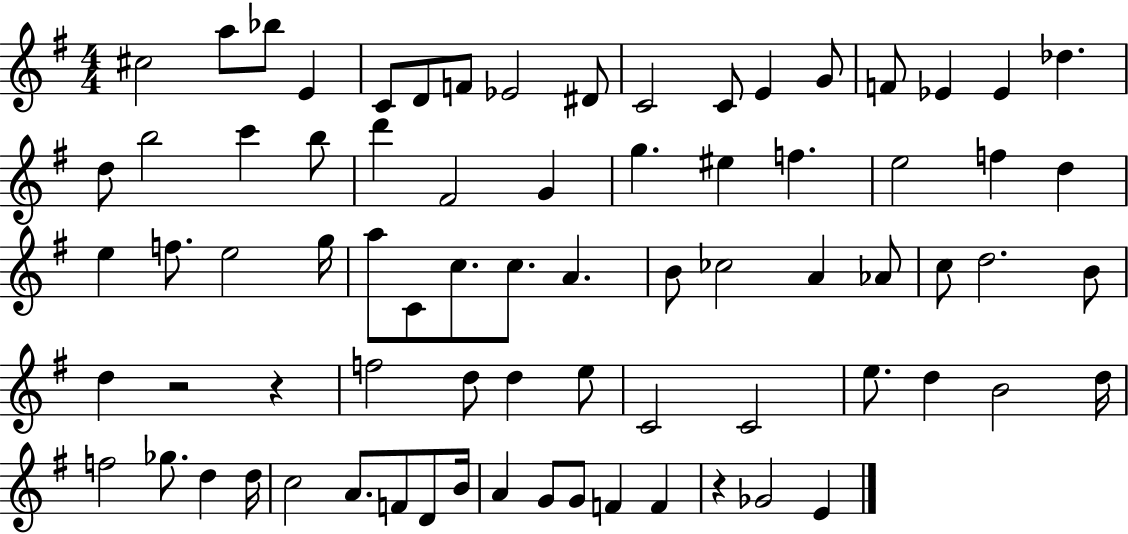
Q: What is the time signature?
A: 4/4